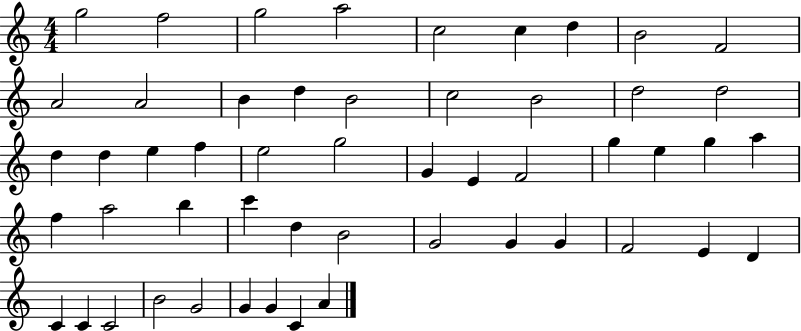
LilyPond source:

{
  \clef treble
  \numericTimeSignature
  \time 4/4
  \key c \major
  g''2 f''2 | g''2 a''2 | c''2 c''4 d''4 | b'2 f'2 | \break a'2 a'2 | b'4 d''4 b'2 | c''2 b'2 | d''2 d''2 | \break d''4 d''4 e''4 f''4 | e''2 g''2 | g'4 e'4 f'2 | g''4 e''4 g''4 a''4 | \break f''4 a''2 b''4 | c'''4 d''4 b'2 | g'2 g'4 g'4 | f'2 e'4 d'4 | \break c'4 c'4 c'2 | b'2 g'2 | g'4 g'4 c'4 a'4 | \bar "|."
}